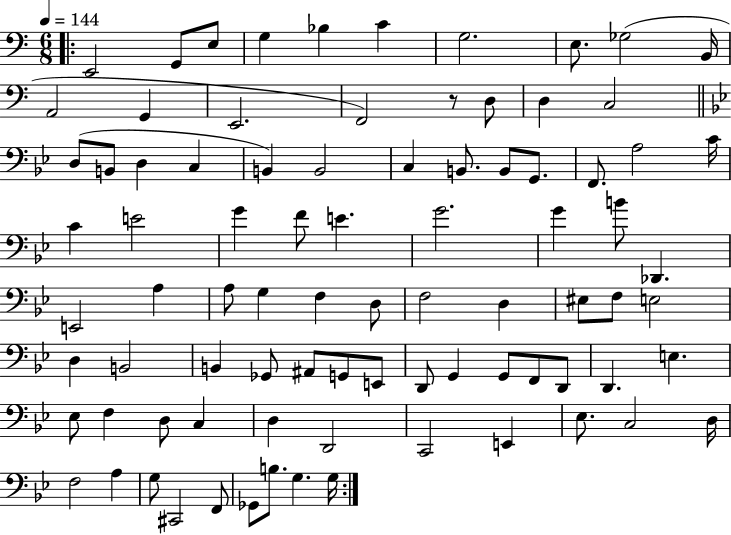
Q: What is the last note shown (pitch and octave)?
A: G3